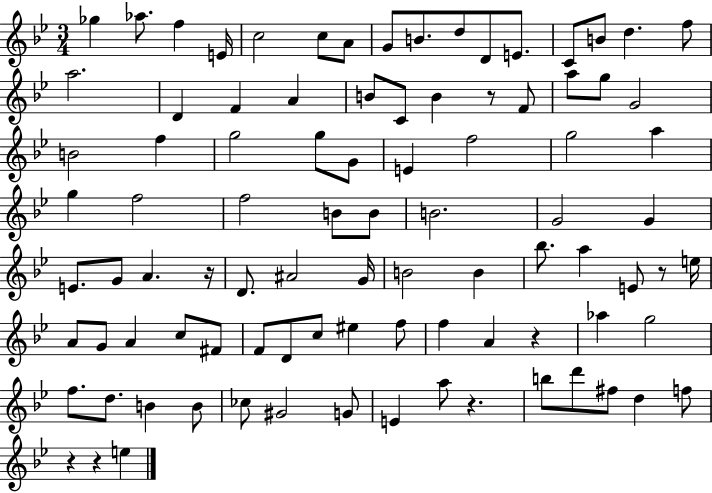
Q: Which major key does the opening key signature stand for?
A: Bb major